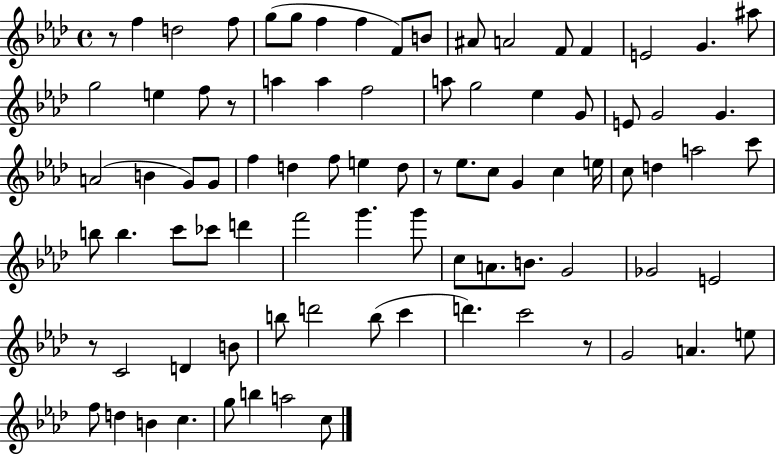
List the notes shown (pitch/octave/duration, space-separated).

R/e F5/q D5/h F5/e G5/e G5/e F5/q F5/q F4/e B4/e A#4/e A4/h F4/e F4/q E4/h G4/q. A#5/e G5/h E5/q F5/e R/e A5/q A5/q F5/h A5/e G5/h Eb5/q G4/e E4/e G4/h G4/q. A4/h B4/q G4/e G4/e F5/q D5/q F5/e E5/q D5/e R/e Eb5/e. C5/e G4/q C5/q E5/s C5/e D5/q A5/h C6/e B5/e B5/q. C6/e Cb6/e D6/q F6/h G6/q. G6/e C5/e A4/e. B4/e. G4/h Gb4/h E4/h R/e C4/h D4/q B4/e B5/e D6/h B5/e C6/q D6/q. C6/h R/e G4/h A4/q. E5/e F5/e D5/q B4/q C5/q. G5/e B5/q A5/h C5/e